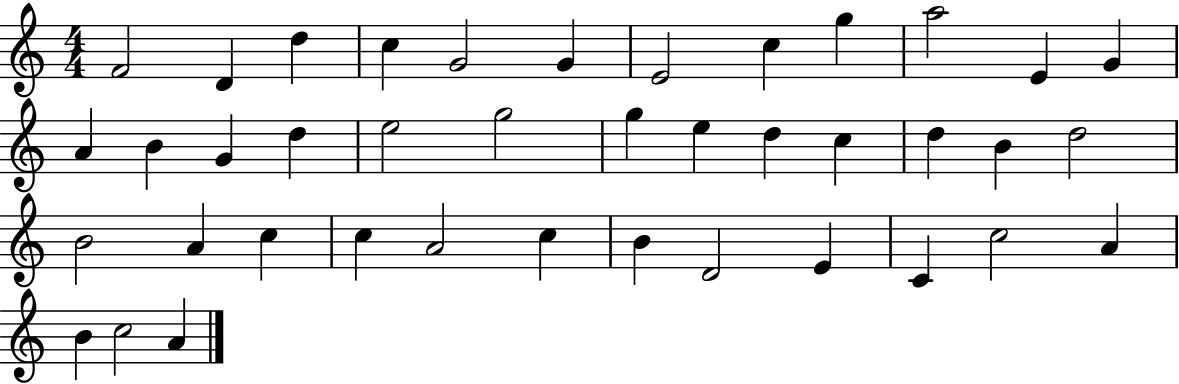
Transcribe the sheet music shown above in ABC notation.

X:1
T:
M:4/4
L:1/8
K:C
F4 D2 d2 | c2 G4 G2 | E4 c2 g2 | a4 E2 G2 |
A2 B2 G2 d2 | e4 g4 | g2 e2 d2 c2 | d2 B2 d4 |
B4 A2 c2 | c2 A4 c2 | B2 D4 E2 | C2 c4 A2 |
B2 c4 A2 |]